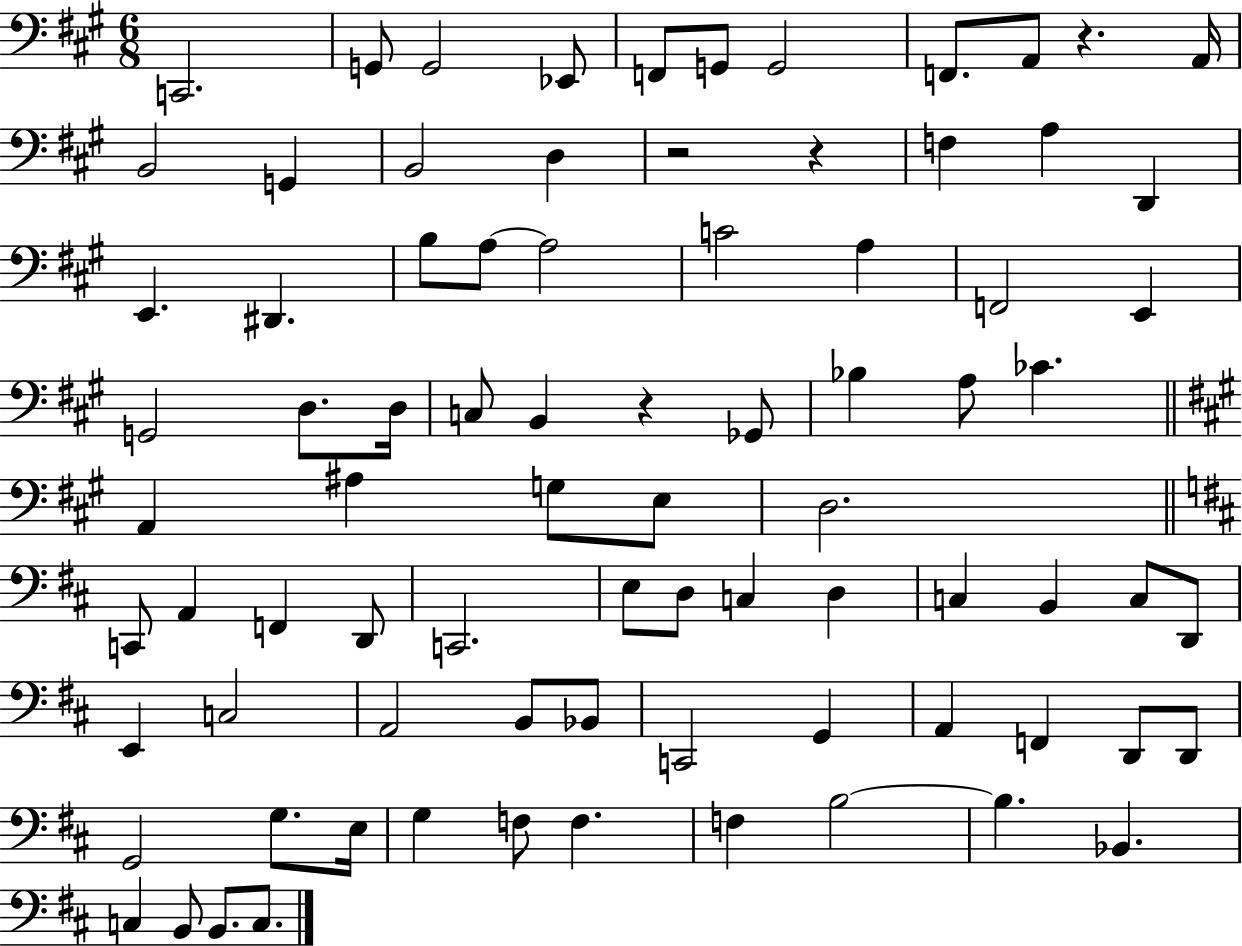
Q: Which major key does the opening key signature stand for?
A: A major